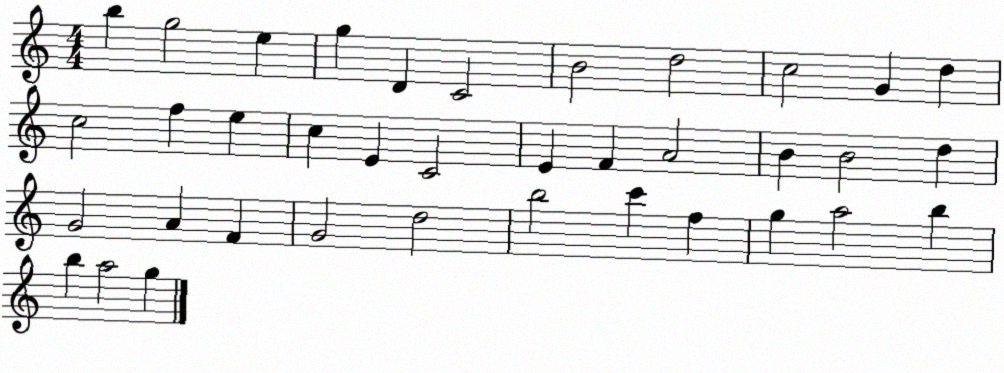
X:1
T:
M:4/4
L:1/8
K:C
b2 g4 e2 | g2 D2 C4 | B4 d4 | c4 G2 d2 |
c4 f2 e2 | c2 E2 C4 | E2 F2 A4 | B2 B4 d2 |
G4 A2 F2 | G4 d4 | b4 c'2 f2 | g2 a4 b2 |
b2 a4 g2 |]